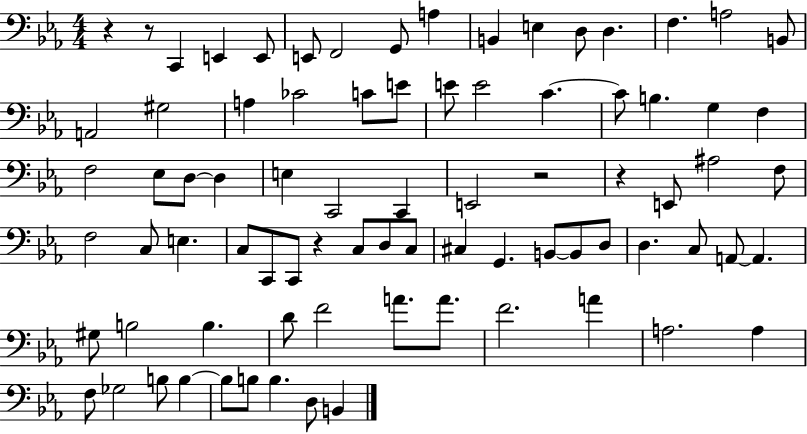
X:1
T:
M:4/4
L:1/8
K:Eb clef=bass
z2 z C,,2 =E,,2 =E,, | =E,, F,,4 G,, =A,2 | =B,,2 =E,2 D, D,3 | F,3 =A,4 =B,, |
=A,,4 ^G,4 | =A,2 _C4 =C =E | =E =E4 C3- | C =B,3 G,2 F,2 |
F,4 E, D,- D,2 | =E,2 C,,4 C,,2 | =E,,4 z4 | z2 =E,, ^A,4 F, |
F,4 C, =E,3 | C, C,, C,, z2 C, D, C, | ^C,2 G,,3 =B,,- =B,, D, | D,3 C, =A,,- =A,,3 |
^G, =B,4 =B,3 | D F4 =A3/2 =A3/2 | F6 =A2 | =A,6 =A,2 |
F, _G,4 =B, =B,2- | =B, =B, =B,3 D, =B,,2 |]